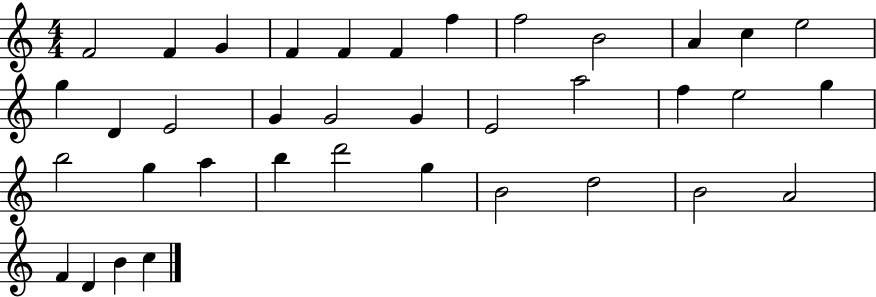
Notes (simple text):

F4/h F4/q G4/q F4/q F4/q F4/q F5/q F5/h B4/h A4/q C5/q E5/h G5/q D4/q E4/h G4/q G4/h G4/q E4/h A5/h F5/q E5/h G5/q B5/h G5/q A5/q B5/q D6/h G5/q B4/h D5/h B4/h A4/h F4/q D4/q B4/q C5/q